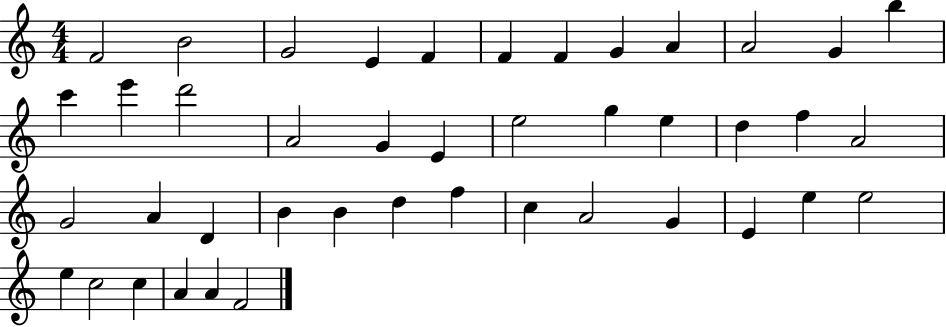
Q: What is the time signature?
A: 4/4